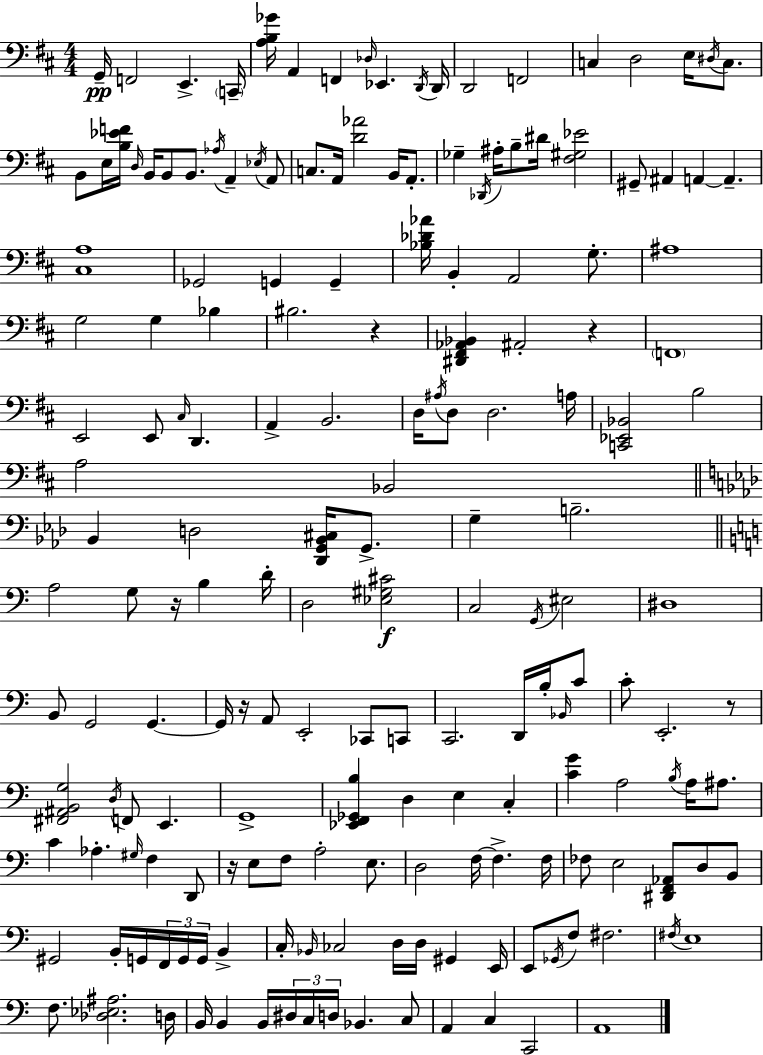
G2/s F2/h E2/q. C2/s [A3,B3,Gb4]/s A2/q F2/q {Db3/s} Eb2/q. {D2/s} D2/s D2/h F2/h C3/q D3/h E3/s {D#3/s} C3/e. B2/e E3/s [B3,Eb4,F4]/s {D3/s} B2/s B2/e B2/e. {Ab3/s} A2/q {Eb3/s} A2/e C3/e. A2/s [D4,Ab4]/h B2/s A2/e. Gb3/q {Db2/s} A#3/s B3/e D#4/s [F#3,G#3,Eb4]/h G#2/e A#2/q A2/q A2/q. [C#3,A3]/w Gb2/h G2/q G2/q [Bb3,Db4,Ab4]/s B2/q A2/h G3/e. A#3/w G3/h G3/q Bb3/q B#3/h. R/q [D#2,F#2,Ab2,Bb2]/q A#2/h R/q F2/w E2/h E2/e {C#3/s} D2/q. A2/q B2/h. D3/s {A#3/s} D3/e D3/h. A3/s [C2,Eb2,Bb2]/h B3/h A3/h Bb2/h Bb2/q D3/h [Db2,G2,Bb2,C#3]/s G2/e. G3/q B3/h. A3/h G3/e R/s B3/q D4/s D3/h [Eb3,G#3,C#4]/h C3/h {G2/s} E#3/h D#3/w B2/e G2/h G2/q. G2/s R/s A2/e E2/h Cb2/e C2/e C2/h. D2/s B3/s {Bb2/s} C4/e C4/e E2/h. R/e [F#2,A#2,B2,G3]/h {D3/s} F2/e E2/q. G2/w [Eb2,F2,Gb2,B3]/q D3/q E3/q C3/q [C4,G4]/q A3/h {B3/s} A3/s A#3/e. C4/q Ab3/q. {G#3/s} F3/q D2/e R/s E3/e F3/e A3/h E3/e. D3/h F3/s F3/q. F3/s Fb3/e E3/h [D#2,F2,Ab2]/e D3/e B2/e G#2/h B2/s G2/s 3(F2/s G2/s G2/s) B2/q C3/s {Bb2/s} Cb3/h D3/s D3/s G#2/q E2/s E2/e {Gb2/s} F3/e F#3/h. {F#3/s} E3/w F3/e. [Db3,Eb3,A#3]/h. D3/s B2/s B2/q B2/s 3(D#3/s C3/s D3/s) Bb2/q. C3/e A2/q C3/q C2/h A2/w